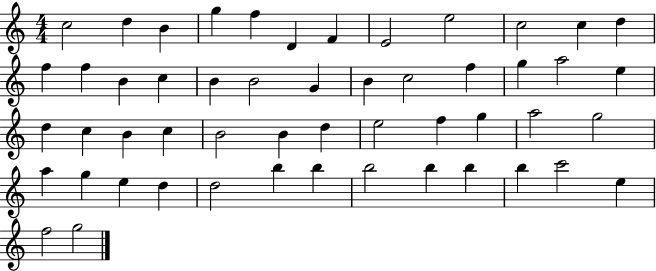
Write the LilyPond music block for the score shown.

{
  \clef treble
  \numericTimeSignature
  \time 4/4
  \key c \major
  c''2 d''4 b'4 | g''4 f''4 d'4 f'4 | e'2 e''2 | c''2 c''4 d''4 | \break f''4 f''4 b'4 c''4 | b'4 b'2 g'4 | b'4 c''2 f''4 | g''4 a''2 e''4 | \break d''4 c''4 b'4 c''4 | b'2 b'4 d''4 | e''2 f''4 g''4 | a''2 g''2 | \break a''4 g''4 e''4 d''4 | d''2 b''4 b''4 | b''2 b''4 b''4 | b''4 c'''2 e''4 | \break f''2 g''2 | \bar "|."
}